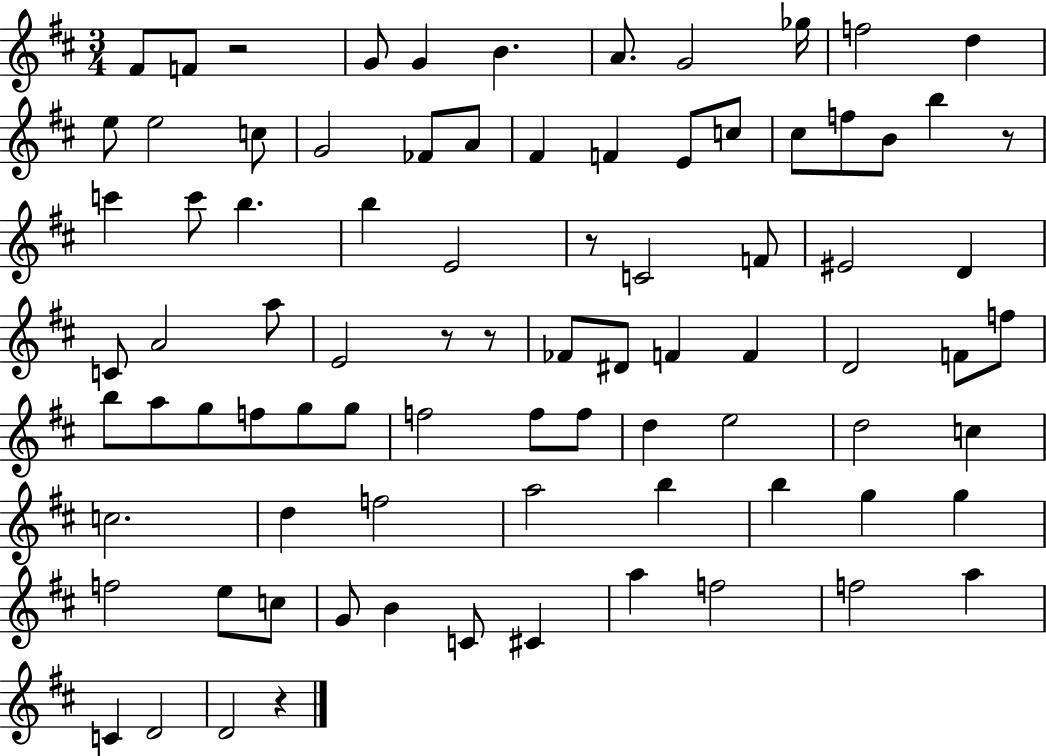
{
  \clef treble
  \numericTimeSignature
  \time 3/4
  \key d \major
  fis'8 f'8 r2 | g'8 g'4 b'4. | a'8. g'2 ges''16 | f''2 d''4 | \break e''8 e''2 c''8 | g'2 fes'8 a'8 | fis'4 f'4 e'8 c''8 | cis''8 f''8 b'8 b''4 r8 | \break c'''4 c'''8 b''4. | b''4 e'2 | r8 c'2 f'8 | eis'2 d'4 | \break c'8 a'2 a''8 | e'2 r8 r8 | fes'8 dis'8 f'4 f'4 | d'2 f'8 f''8 | \break b''8 a''8 g''8 f''8 g''8 g''8 | f''2 f''8 f''8 | d''4 e''2 | d''2 c''4 | \break c''2. | d''4 f''2 | a''2 b''4 | b''4 g''4 g''4 | \break f''2 e''8 c''8 | g'8 b'4 c'8 cis'4 | a''4 f''2 | f''2 a''4 | \break c'4 d'2 | d'2 r4 | \bar "|."
}